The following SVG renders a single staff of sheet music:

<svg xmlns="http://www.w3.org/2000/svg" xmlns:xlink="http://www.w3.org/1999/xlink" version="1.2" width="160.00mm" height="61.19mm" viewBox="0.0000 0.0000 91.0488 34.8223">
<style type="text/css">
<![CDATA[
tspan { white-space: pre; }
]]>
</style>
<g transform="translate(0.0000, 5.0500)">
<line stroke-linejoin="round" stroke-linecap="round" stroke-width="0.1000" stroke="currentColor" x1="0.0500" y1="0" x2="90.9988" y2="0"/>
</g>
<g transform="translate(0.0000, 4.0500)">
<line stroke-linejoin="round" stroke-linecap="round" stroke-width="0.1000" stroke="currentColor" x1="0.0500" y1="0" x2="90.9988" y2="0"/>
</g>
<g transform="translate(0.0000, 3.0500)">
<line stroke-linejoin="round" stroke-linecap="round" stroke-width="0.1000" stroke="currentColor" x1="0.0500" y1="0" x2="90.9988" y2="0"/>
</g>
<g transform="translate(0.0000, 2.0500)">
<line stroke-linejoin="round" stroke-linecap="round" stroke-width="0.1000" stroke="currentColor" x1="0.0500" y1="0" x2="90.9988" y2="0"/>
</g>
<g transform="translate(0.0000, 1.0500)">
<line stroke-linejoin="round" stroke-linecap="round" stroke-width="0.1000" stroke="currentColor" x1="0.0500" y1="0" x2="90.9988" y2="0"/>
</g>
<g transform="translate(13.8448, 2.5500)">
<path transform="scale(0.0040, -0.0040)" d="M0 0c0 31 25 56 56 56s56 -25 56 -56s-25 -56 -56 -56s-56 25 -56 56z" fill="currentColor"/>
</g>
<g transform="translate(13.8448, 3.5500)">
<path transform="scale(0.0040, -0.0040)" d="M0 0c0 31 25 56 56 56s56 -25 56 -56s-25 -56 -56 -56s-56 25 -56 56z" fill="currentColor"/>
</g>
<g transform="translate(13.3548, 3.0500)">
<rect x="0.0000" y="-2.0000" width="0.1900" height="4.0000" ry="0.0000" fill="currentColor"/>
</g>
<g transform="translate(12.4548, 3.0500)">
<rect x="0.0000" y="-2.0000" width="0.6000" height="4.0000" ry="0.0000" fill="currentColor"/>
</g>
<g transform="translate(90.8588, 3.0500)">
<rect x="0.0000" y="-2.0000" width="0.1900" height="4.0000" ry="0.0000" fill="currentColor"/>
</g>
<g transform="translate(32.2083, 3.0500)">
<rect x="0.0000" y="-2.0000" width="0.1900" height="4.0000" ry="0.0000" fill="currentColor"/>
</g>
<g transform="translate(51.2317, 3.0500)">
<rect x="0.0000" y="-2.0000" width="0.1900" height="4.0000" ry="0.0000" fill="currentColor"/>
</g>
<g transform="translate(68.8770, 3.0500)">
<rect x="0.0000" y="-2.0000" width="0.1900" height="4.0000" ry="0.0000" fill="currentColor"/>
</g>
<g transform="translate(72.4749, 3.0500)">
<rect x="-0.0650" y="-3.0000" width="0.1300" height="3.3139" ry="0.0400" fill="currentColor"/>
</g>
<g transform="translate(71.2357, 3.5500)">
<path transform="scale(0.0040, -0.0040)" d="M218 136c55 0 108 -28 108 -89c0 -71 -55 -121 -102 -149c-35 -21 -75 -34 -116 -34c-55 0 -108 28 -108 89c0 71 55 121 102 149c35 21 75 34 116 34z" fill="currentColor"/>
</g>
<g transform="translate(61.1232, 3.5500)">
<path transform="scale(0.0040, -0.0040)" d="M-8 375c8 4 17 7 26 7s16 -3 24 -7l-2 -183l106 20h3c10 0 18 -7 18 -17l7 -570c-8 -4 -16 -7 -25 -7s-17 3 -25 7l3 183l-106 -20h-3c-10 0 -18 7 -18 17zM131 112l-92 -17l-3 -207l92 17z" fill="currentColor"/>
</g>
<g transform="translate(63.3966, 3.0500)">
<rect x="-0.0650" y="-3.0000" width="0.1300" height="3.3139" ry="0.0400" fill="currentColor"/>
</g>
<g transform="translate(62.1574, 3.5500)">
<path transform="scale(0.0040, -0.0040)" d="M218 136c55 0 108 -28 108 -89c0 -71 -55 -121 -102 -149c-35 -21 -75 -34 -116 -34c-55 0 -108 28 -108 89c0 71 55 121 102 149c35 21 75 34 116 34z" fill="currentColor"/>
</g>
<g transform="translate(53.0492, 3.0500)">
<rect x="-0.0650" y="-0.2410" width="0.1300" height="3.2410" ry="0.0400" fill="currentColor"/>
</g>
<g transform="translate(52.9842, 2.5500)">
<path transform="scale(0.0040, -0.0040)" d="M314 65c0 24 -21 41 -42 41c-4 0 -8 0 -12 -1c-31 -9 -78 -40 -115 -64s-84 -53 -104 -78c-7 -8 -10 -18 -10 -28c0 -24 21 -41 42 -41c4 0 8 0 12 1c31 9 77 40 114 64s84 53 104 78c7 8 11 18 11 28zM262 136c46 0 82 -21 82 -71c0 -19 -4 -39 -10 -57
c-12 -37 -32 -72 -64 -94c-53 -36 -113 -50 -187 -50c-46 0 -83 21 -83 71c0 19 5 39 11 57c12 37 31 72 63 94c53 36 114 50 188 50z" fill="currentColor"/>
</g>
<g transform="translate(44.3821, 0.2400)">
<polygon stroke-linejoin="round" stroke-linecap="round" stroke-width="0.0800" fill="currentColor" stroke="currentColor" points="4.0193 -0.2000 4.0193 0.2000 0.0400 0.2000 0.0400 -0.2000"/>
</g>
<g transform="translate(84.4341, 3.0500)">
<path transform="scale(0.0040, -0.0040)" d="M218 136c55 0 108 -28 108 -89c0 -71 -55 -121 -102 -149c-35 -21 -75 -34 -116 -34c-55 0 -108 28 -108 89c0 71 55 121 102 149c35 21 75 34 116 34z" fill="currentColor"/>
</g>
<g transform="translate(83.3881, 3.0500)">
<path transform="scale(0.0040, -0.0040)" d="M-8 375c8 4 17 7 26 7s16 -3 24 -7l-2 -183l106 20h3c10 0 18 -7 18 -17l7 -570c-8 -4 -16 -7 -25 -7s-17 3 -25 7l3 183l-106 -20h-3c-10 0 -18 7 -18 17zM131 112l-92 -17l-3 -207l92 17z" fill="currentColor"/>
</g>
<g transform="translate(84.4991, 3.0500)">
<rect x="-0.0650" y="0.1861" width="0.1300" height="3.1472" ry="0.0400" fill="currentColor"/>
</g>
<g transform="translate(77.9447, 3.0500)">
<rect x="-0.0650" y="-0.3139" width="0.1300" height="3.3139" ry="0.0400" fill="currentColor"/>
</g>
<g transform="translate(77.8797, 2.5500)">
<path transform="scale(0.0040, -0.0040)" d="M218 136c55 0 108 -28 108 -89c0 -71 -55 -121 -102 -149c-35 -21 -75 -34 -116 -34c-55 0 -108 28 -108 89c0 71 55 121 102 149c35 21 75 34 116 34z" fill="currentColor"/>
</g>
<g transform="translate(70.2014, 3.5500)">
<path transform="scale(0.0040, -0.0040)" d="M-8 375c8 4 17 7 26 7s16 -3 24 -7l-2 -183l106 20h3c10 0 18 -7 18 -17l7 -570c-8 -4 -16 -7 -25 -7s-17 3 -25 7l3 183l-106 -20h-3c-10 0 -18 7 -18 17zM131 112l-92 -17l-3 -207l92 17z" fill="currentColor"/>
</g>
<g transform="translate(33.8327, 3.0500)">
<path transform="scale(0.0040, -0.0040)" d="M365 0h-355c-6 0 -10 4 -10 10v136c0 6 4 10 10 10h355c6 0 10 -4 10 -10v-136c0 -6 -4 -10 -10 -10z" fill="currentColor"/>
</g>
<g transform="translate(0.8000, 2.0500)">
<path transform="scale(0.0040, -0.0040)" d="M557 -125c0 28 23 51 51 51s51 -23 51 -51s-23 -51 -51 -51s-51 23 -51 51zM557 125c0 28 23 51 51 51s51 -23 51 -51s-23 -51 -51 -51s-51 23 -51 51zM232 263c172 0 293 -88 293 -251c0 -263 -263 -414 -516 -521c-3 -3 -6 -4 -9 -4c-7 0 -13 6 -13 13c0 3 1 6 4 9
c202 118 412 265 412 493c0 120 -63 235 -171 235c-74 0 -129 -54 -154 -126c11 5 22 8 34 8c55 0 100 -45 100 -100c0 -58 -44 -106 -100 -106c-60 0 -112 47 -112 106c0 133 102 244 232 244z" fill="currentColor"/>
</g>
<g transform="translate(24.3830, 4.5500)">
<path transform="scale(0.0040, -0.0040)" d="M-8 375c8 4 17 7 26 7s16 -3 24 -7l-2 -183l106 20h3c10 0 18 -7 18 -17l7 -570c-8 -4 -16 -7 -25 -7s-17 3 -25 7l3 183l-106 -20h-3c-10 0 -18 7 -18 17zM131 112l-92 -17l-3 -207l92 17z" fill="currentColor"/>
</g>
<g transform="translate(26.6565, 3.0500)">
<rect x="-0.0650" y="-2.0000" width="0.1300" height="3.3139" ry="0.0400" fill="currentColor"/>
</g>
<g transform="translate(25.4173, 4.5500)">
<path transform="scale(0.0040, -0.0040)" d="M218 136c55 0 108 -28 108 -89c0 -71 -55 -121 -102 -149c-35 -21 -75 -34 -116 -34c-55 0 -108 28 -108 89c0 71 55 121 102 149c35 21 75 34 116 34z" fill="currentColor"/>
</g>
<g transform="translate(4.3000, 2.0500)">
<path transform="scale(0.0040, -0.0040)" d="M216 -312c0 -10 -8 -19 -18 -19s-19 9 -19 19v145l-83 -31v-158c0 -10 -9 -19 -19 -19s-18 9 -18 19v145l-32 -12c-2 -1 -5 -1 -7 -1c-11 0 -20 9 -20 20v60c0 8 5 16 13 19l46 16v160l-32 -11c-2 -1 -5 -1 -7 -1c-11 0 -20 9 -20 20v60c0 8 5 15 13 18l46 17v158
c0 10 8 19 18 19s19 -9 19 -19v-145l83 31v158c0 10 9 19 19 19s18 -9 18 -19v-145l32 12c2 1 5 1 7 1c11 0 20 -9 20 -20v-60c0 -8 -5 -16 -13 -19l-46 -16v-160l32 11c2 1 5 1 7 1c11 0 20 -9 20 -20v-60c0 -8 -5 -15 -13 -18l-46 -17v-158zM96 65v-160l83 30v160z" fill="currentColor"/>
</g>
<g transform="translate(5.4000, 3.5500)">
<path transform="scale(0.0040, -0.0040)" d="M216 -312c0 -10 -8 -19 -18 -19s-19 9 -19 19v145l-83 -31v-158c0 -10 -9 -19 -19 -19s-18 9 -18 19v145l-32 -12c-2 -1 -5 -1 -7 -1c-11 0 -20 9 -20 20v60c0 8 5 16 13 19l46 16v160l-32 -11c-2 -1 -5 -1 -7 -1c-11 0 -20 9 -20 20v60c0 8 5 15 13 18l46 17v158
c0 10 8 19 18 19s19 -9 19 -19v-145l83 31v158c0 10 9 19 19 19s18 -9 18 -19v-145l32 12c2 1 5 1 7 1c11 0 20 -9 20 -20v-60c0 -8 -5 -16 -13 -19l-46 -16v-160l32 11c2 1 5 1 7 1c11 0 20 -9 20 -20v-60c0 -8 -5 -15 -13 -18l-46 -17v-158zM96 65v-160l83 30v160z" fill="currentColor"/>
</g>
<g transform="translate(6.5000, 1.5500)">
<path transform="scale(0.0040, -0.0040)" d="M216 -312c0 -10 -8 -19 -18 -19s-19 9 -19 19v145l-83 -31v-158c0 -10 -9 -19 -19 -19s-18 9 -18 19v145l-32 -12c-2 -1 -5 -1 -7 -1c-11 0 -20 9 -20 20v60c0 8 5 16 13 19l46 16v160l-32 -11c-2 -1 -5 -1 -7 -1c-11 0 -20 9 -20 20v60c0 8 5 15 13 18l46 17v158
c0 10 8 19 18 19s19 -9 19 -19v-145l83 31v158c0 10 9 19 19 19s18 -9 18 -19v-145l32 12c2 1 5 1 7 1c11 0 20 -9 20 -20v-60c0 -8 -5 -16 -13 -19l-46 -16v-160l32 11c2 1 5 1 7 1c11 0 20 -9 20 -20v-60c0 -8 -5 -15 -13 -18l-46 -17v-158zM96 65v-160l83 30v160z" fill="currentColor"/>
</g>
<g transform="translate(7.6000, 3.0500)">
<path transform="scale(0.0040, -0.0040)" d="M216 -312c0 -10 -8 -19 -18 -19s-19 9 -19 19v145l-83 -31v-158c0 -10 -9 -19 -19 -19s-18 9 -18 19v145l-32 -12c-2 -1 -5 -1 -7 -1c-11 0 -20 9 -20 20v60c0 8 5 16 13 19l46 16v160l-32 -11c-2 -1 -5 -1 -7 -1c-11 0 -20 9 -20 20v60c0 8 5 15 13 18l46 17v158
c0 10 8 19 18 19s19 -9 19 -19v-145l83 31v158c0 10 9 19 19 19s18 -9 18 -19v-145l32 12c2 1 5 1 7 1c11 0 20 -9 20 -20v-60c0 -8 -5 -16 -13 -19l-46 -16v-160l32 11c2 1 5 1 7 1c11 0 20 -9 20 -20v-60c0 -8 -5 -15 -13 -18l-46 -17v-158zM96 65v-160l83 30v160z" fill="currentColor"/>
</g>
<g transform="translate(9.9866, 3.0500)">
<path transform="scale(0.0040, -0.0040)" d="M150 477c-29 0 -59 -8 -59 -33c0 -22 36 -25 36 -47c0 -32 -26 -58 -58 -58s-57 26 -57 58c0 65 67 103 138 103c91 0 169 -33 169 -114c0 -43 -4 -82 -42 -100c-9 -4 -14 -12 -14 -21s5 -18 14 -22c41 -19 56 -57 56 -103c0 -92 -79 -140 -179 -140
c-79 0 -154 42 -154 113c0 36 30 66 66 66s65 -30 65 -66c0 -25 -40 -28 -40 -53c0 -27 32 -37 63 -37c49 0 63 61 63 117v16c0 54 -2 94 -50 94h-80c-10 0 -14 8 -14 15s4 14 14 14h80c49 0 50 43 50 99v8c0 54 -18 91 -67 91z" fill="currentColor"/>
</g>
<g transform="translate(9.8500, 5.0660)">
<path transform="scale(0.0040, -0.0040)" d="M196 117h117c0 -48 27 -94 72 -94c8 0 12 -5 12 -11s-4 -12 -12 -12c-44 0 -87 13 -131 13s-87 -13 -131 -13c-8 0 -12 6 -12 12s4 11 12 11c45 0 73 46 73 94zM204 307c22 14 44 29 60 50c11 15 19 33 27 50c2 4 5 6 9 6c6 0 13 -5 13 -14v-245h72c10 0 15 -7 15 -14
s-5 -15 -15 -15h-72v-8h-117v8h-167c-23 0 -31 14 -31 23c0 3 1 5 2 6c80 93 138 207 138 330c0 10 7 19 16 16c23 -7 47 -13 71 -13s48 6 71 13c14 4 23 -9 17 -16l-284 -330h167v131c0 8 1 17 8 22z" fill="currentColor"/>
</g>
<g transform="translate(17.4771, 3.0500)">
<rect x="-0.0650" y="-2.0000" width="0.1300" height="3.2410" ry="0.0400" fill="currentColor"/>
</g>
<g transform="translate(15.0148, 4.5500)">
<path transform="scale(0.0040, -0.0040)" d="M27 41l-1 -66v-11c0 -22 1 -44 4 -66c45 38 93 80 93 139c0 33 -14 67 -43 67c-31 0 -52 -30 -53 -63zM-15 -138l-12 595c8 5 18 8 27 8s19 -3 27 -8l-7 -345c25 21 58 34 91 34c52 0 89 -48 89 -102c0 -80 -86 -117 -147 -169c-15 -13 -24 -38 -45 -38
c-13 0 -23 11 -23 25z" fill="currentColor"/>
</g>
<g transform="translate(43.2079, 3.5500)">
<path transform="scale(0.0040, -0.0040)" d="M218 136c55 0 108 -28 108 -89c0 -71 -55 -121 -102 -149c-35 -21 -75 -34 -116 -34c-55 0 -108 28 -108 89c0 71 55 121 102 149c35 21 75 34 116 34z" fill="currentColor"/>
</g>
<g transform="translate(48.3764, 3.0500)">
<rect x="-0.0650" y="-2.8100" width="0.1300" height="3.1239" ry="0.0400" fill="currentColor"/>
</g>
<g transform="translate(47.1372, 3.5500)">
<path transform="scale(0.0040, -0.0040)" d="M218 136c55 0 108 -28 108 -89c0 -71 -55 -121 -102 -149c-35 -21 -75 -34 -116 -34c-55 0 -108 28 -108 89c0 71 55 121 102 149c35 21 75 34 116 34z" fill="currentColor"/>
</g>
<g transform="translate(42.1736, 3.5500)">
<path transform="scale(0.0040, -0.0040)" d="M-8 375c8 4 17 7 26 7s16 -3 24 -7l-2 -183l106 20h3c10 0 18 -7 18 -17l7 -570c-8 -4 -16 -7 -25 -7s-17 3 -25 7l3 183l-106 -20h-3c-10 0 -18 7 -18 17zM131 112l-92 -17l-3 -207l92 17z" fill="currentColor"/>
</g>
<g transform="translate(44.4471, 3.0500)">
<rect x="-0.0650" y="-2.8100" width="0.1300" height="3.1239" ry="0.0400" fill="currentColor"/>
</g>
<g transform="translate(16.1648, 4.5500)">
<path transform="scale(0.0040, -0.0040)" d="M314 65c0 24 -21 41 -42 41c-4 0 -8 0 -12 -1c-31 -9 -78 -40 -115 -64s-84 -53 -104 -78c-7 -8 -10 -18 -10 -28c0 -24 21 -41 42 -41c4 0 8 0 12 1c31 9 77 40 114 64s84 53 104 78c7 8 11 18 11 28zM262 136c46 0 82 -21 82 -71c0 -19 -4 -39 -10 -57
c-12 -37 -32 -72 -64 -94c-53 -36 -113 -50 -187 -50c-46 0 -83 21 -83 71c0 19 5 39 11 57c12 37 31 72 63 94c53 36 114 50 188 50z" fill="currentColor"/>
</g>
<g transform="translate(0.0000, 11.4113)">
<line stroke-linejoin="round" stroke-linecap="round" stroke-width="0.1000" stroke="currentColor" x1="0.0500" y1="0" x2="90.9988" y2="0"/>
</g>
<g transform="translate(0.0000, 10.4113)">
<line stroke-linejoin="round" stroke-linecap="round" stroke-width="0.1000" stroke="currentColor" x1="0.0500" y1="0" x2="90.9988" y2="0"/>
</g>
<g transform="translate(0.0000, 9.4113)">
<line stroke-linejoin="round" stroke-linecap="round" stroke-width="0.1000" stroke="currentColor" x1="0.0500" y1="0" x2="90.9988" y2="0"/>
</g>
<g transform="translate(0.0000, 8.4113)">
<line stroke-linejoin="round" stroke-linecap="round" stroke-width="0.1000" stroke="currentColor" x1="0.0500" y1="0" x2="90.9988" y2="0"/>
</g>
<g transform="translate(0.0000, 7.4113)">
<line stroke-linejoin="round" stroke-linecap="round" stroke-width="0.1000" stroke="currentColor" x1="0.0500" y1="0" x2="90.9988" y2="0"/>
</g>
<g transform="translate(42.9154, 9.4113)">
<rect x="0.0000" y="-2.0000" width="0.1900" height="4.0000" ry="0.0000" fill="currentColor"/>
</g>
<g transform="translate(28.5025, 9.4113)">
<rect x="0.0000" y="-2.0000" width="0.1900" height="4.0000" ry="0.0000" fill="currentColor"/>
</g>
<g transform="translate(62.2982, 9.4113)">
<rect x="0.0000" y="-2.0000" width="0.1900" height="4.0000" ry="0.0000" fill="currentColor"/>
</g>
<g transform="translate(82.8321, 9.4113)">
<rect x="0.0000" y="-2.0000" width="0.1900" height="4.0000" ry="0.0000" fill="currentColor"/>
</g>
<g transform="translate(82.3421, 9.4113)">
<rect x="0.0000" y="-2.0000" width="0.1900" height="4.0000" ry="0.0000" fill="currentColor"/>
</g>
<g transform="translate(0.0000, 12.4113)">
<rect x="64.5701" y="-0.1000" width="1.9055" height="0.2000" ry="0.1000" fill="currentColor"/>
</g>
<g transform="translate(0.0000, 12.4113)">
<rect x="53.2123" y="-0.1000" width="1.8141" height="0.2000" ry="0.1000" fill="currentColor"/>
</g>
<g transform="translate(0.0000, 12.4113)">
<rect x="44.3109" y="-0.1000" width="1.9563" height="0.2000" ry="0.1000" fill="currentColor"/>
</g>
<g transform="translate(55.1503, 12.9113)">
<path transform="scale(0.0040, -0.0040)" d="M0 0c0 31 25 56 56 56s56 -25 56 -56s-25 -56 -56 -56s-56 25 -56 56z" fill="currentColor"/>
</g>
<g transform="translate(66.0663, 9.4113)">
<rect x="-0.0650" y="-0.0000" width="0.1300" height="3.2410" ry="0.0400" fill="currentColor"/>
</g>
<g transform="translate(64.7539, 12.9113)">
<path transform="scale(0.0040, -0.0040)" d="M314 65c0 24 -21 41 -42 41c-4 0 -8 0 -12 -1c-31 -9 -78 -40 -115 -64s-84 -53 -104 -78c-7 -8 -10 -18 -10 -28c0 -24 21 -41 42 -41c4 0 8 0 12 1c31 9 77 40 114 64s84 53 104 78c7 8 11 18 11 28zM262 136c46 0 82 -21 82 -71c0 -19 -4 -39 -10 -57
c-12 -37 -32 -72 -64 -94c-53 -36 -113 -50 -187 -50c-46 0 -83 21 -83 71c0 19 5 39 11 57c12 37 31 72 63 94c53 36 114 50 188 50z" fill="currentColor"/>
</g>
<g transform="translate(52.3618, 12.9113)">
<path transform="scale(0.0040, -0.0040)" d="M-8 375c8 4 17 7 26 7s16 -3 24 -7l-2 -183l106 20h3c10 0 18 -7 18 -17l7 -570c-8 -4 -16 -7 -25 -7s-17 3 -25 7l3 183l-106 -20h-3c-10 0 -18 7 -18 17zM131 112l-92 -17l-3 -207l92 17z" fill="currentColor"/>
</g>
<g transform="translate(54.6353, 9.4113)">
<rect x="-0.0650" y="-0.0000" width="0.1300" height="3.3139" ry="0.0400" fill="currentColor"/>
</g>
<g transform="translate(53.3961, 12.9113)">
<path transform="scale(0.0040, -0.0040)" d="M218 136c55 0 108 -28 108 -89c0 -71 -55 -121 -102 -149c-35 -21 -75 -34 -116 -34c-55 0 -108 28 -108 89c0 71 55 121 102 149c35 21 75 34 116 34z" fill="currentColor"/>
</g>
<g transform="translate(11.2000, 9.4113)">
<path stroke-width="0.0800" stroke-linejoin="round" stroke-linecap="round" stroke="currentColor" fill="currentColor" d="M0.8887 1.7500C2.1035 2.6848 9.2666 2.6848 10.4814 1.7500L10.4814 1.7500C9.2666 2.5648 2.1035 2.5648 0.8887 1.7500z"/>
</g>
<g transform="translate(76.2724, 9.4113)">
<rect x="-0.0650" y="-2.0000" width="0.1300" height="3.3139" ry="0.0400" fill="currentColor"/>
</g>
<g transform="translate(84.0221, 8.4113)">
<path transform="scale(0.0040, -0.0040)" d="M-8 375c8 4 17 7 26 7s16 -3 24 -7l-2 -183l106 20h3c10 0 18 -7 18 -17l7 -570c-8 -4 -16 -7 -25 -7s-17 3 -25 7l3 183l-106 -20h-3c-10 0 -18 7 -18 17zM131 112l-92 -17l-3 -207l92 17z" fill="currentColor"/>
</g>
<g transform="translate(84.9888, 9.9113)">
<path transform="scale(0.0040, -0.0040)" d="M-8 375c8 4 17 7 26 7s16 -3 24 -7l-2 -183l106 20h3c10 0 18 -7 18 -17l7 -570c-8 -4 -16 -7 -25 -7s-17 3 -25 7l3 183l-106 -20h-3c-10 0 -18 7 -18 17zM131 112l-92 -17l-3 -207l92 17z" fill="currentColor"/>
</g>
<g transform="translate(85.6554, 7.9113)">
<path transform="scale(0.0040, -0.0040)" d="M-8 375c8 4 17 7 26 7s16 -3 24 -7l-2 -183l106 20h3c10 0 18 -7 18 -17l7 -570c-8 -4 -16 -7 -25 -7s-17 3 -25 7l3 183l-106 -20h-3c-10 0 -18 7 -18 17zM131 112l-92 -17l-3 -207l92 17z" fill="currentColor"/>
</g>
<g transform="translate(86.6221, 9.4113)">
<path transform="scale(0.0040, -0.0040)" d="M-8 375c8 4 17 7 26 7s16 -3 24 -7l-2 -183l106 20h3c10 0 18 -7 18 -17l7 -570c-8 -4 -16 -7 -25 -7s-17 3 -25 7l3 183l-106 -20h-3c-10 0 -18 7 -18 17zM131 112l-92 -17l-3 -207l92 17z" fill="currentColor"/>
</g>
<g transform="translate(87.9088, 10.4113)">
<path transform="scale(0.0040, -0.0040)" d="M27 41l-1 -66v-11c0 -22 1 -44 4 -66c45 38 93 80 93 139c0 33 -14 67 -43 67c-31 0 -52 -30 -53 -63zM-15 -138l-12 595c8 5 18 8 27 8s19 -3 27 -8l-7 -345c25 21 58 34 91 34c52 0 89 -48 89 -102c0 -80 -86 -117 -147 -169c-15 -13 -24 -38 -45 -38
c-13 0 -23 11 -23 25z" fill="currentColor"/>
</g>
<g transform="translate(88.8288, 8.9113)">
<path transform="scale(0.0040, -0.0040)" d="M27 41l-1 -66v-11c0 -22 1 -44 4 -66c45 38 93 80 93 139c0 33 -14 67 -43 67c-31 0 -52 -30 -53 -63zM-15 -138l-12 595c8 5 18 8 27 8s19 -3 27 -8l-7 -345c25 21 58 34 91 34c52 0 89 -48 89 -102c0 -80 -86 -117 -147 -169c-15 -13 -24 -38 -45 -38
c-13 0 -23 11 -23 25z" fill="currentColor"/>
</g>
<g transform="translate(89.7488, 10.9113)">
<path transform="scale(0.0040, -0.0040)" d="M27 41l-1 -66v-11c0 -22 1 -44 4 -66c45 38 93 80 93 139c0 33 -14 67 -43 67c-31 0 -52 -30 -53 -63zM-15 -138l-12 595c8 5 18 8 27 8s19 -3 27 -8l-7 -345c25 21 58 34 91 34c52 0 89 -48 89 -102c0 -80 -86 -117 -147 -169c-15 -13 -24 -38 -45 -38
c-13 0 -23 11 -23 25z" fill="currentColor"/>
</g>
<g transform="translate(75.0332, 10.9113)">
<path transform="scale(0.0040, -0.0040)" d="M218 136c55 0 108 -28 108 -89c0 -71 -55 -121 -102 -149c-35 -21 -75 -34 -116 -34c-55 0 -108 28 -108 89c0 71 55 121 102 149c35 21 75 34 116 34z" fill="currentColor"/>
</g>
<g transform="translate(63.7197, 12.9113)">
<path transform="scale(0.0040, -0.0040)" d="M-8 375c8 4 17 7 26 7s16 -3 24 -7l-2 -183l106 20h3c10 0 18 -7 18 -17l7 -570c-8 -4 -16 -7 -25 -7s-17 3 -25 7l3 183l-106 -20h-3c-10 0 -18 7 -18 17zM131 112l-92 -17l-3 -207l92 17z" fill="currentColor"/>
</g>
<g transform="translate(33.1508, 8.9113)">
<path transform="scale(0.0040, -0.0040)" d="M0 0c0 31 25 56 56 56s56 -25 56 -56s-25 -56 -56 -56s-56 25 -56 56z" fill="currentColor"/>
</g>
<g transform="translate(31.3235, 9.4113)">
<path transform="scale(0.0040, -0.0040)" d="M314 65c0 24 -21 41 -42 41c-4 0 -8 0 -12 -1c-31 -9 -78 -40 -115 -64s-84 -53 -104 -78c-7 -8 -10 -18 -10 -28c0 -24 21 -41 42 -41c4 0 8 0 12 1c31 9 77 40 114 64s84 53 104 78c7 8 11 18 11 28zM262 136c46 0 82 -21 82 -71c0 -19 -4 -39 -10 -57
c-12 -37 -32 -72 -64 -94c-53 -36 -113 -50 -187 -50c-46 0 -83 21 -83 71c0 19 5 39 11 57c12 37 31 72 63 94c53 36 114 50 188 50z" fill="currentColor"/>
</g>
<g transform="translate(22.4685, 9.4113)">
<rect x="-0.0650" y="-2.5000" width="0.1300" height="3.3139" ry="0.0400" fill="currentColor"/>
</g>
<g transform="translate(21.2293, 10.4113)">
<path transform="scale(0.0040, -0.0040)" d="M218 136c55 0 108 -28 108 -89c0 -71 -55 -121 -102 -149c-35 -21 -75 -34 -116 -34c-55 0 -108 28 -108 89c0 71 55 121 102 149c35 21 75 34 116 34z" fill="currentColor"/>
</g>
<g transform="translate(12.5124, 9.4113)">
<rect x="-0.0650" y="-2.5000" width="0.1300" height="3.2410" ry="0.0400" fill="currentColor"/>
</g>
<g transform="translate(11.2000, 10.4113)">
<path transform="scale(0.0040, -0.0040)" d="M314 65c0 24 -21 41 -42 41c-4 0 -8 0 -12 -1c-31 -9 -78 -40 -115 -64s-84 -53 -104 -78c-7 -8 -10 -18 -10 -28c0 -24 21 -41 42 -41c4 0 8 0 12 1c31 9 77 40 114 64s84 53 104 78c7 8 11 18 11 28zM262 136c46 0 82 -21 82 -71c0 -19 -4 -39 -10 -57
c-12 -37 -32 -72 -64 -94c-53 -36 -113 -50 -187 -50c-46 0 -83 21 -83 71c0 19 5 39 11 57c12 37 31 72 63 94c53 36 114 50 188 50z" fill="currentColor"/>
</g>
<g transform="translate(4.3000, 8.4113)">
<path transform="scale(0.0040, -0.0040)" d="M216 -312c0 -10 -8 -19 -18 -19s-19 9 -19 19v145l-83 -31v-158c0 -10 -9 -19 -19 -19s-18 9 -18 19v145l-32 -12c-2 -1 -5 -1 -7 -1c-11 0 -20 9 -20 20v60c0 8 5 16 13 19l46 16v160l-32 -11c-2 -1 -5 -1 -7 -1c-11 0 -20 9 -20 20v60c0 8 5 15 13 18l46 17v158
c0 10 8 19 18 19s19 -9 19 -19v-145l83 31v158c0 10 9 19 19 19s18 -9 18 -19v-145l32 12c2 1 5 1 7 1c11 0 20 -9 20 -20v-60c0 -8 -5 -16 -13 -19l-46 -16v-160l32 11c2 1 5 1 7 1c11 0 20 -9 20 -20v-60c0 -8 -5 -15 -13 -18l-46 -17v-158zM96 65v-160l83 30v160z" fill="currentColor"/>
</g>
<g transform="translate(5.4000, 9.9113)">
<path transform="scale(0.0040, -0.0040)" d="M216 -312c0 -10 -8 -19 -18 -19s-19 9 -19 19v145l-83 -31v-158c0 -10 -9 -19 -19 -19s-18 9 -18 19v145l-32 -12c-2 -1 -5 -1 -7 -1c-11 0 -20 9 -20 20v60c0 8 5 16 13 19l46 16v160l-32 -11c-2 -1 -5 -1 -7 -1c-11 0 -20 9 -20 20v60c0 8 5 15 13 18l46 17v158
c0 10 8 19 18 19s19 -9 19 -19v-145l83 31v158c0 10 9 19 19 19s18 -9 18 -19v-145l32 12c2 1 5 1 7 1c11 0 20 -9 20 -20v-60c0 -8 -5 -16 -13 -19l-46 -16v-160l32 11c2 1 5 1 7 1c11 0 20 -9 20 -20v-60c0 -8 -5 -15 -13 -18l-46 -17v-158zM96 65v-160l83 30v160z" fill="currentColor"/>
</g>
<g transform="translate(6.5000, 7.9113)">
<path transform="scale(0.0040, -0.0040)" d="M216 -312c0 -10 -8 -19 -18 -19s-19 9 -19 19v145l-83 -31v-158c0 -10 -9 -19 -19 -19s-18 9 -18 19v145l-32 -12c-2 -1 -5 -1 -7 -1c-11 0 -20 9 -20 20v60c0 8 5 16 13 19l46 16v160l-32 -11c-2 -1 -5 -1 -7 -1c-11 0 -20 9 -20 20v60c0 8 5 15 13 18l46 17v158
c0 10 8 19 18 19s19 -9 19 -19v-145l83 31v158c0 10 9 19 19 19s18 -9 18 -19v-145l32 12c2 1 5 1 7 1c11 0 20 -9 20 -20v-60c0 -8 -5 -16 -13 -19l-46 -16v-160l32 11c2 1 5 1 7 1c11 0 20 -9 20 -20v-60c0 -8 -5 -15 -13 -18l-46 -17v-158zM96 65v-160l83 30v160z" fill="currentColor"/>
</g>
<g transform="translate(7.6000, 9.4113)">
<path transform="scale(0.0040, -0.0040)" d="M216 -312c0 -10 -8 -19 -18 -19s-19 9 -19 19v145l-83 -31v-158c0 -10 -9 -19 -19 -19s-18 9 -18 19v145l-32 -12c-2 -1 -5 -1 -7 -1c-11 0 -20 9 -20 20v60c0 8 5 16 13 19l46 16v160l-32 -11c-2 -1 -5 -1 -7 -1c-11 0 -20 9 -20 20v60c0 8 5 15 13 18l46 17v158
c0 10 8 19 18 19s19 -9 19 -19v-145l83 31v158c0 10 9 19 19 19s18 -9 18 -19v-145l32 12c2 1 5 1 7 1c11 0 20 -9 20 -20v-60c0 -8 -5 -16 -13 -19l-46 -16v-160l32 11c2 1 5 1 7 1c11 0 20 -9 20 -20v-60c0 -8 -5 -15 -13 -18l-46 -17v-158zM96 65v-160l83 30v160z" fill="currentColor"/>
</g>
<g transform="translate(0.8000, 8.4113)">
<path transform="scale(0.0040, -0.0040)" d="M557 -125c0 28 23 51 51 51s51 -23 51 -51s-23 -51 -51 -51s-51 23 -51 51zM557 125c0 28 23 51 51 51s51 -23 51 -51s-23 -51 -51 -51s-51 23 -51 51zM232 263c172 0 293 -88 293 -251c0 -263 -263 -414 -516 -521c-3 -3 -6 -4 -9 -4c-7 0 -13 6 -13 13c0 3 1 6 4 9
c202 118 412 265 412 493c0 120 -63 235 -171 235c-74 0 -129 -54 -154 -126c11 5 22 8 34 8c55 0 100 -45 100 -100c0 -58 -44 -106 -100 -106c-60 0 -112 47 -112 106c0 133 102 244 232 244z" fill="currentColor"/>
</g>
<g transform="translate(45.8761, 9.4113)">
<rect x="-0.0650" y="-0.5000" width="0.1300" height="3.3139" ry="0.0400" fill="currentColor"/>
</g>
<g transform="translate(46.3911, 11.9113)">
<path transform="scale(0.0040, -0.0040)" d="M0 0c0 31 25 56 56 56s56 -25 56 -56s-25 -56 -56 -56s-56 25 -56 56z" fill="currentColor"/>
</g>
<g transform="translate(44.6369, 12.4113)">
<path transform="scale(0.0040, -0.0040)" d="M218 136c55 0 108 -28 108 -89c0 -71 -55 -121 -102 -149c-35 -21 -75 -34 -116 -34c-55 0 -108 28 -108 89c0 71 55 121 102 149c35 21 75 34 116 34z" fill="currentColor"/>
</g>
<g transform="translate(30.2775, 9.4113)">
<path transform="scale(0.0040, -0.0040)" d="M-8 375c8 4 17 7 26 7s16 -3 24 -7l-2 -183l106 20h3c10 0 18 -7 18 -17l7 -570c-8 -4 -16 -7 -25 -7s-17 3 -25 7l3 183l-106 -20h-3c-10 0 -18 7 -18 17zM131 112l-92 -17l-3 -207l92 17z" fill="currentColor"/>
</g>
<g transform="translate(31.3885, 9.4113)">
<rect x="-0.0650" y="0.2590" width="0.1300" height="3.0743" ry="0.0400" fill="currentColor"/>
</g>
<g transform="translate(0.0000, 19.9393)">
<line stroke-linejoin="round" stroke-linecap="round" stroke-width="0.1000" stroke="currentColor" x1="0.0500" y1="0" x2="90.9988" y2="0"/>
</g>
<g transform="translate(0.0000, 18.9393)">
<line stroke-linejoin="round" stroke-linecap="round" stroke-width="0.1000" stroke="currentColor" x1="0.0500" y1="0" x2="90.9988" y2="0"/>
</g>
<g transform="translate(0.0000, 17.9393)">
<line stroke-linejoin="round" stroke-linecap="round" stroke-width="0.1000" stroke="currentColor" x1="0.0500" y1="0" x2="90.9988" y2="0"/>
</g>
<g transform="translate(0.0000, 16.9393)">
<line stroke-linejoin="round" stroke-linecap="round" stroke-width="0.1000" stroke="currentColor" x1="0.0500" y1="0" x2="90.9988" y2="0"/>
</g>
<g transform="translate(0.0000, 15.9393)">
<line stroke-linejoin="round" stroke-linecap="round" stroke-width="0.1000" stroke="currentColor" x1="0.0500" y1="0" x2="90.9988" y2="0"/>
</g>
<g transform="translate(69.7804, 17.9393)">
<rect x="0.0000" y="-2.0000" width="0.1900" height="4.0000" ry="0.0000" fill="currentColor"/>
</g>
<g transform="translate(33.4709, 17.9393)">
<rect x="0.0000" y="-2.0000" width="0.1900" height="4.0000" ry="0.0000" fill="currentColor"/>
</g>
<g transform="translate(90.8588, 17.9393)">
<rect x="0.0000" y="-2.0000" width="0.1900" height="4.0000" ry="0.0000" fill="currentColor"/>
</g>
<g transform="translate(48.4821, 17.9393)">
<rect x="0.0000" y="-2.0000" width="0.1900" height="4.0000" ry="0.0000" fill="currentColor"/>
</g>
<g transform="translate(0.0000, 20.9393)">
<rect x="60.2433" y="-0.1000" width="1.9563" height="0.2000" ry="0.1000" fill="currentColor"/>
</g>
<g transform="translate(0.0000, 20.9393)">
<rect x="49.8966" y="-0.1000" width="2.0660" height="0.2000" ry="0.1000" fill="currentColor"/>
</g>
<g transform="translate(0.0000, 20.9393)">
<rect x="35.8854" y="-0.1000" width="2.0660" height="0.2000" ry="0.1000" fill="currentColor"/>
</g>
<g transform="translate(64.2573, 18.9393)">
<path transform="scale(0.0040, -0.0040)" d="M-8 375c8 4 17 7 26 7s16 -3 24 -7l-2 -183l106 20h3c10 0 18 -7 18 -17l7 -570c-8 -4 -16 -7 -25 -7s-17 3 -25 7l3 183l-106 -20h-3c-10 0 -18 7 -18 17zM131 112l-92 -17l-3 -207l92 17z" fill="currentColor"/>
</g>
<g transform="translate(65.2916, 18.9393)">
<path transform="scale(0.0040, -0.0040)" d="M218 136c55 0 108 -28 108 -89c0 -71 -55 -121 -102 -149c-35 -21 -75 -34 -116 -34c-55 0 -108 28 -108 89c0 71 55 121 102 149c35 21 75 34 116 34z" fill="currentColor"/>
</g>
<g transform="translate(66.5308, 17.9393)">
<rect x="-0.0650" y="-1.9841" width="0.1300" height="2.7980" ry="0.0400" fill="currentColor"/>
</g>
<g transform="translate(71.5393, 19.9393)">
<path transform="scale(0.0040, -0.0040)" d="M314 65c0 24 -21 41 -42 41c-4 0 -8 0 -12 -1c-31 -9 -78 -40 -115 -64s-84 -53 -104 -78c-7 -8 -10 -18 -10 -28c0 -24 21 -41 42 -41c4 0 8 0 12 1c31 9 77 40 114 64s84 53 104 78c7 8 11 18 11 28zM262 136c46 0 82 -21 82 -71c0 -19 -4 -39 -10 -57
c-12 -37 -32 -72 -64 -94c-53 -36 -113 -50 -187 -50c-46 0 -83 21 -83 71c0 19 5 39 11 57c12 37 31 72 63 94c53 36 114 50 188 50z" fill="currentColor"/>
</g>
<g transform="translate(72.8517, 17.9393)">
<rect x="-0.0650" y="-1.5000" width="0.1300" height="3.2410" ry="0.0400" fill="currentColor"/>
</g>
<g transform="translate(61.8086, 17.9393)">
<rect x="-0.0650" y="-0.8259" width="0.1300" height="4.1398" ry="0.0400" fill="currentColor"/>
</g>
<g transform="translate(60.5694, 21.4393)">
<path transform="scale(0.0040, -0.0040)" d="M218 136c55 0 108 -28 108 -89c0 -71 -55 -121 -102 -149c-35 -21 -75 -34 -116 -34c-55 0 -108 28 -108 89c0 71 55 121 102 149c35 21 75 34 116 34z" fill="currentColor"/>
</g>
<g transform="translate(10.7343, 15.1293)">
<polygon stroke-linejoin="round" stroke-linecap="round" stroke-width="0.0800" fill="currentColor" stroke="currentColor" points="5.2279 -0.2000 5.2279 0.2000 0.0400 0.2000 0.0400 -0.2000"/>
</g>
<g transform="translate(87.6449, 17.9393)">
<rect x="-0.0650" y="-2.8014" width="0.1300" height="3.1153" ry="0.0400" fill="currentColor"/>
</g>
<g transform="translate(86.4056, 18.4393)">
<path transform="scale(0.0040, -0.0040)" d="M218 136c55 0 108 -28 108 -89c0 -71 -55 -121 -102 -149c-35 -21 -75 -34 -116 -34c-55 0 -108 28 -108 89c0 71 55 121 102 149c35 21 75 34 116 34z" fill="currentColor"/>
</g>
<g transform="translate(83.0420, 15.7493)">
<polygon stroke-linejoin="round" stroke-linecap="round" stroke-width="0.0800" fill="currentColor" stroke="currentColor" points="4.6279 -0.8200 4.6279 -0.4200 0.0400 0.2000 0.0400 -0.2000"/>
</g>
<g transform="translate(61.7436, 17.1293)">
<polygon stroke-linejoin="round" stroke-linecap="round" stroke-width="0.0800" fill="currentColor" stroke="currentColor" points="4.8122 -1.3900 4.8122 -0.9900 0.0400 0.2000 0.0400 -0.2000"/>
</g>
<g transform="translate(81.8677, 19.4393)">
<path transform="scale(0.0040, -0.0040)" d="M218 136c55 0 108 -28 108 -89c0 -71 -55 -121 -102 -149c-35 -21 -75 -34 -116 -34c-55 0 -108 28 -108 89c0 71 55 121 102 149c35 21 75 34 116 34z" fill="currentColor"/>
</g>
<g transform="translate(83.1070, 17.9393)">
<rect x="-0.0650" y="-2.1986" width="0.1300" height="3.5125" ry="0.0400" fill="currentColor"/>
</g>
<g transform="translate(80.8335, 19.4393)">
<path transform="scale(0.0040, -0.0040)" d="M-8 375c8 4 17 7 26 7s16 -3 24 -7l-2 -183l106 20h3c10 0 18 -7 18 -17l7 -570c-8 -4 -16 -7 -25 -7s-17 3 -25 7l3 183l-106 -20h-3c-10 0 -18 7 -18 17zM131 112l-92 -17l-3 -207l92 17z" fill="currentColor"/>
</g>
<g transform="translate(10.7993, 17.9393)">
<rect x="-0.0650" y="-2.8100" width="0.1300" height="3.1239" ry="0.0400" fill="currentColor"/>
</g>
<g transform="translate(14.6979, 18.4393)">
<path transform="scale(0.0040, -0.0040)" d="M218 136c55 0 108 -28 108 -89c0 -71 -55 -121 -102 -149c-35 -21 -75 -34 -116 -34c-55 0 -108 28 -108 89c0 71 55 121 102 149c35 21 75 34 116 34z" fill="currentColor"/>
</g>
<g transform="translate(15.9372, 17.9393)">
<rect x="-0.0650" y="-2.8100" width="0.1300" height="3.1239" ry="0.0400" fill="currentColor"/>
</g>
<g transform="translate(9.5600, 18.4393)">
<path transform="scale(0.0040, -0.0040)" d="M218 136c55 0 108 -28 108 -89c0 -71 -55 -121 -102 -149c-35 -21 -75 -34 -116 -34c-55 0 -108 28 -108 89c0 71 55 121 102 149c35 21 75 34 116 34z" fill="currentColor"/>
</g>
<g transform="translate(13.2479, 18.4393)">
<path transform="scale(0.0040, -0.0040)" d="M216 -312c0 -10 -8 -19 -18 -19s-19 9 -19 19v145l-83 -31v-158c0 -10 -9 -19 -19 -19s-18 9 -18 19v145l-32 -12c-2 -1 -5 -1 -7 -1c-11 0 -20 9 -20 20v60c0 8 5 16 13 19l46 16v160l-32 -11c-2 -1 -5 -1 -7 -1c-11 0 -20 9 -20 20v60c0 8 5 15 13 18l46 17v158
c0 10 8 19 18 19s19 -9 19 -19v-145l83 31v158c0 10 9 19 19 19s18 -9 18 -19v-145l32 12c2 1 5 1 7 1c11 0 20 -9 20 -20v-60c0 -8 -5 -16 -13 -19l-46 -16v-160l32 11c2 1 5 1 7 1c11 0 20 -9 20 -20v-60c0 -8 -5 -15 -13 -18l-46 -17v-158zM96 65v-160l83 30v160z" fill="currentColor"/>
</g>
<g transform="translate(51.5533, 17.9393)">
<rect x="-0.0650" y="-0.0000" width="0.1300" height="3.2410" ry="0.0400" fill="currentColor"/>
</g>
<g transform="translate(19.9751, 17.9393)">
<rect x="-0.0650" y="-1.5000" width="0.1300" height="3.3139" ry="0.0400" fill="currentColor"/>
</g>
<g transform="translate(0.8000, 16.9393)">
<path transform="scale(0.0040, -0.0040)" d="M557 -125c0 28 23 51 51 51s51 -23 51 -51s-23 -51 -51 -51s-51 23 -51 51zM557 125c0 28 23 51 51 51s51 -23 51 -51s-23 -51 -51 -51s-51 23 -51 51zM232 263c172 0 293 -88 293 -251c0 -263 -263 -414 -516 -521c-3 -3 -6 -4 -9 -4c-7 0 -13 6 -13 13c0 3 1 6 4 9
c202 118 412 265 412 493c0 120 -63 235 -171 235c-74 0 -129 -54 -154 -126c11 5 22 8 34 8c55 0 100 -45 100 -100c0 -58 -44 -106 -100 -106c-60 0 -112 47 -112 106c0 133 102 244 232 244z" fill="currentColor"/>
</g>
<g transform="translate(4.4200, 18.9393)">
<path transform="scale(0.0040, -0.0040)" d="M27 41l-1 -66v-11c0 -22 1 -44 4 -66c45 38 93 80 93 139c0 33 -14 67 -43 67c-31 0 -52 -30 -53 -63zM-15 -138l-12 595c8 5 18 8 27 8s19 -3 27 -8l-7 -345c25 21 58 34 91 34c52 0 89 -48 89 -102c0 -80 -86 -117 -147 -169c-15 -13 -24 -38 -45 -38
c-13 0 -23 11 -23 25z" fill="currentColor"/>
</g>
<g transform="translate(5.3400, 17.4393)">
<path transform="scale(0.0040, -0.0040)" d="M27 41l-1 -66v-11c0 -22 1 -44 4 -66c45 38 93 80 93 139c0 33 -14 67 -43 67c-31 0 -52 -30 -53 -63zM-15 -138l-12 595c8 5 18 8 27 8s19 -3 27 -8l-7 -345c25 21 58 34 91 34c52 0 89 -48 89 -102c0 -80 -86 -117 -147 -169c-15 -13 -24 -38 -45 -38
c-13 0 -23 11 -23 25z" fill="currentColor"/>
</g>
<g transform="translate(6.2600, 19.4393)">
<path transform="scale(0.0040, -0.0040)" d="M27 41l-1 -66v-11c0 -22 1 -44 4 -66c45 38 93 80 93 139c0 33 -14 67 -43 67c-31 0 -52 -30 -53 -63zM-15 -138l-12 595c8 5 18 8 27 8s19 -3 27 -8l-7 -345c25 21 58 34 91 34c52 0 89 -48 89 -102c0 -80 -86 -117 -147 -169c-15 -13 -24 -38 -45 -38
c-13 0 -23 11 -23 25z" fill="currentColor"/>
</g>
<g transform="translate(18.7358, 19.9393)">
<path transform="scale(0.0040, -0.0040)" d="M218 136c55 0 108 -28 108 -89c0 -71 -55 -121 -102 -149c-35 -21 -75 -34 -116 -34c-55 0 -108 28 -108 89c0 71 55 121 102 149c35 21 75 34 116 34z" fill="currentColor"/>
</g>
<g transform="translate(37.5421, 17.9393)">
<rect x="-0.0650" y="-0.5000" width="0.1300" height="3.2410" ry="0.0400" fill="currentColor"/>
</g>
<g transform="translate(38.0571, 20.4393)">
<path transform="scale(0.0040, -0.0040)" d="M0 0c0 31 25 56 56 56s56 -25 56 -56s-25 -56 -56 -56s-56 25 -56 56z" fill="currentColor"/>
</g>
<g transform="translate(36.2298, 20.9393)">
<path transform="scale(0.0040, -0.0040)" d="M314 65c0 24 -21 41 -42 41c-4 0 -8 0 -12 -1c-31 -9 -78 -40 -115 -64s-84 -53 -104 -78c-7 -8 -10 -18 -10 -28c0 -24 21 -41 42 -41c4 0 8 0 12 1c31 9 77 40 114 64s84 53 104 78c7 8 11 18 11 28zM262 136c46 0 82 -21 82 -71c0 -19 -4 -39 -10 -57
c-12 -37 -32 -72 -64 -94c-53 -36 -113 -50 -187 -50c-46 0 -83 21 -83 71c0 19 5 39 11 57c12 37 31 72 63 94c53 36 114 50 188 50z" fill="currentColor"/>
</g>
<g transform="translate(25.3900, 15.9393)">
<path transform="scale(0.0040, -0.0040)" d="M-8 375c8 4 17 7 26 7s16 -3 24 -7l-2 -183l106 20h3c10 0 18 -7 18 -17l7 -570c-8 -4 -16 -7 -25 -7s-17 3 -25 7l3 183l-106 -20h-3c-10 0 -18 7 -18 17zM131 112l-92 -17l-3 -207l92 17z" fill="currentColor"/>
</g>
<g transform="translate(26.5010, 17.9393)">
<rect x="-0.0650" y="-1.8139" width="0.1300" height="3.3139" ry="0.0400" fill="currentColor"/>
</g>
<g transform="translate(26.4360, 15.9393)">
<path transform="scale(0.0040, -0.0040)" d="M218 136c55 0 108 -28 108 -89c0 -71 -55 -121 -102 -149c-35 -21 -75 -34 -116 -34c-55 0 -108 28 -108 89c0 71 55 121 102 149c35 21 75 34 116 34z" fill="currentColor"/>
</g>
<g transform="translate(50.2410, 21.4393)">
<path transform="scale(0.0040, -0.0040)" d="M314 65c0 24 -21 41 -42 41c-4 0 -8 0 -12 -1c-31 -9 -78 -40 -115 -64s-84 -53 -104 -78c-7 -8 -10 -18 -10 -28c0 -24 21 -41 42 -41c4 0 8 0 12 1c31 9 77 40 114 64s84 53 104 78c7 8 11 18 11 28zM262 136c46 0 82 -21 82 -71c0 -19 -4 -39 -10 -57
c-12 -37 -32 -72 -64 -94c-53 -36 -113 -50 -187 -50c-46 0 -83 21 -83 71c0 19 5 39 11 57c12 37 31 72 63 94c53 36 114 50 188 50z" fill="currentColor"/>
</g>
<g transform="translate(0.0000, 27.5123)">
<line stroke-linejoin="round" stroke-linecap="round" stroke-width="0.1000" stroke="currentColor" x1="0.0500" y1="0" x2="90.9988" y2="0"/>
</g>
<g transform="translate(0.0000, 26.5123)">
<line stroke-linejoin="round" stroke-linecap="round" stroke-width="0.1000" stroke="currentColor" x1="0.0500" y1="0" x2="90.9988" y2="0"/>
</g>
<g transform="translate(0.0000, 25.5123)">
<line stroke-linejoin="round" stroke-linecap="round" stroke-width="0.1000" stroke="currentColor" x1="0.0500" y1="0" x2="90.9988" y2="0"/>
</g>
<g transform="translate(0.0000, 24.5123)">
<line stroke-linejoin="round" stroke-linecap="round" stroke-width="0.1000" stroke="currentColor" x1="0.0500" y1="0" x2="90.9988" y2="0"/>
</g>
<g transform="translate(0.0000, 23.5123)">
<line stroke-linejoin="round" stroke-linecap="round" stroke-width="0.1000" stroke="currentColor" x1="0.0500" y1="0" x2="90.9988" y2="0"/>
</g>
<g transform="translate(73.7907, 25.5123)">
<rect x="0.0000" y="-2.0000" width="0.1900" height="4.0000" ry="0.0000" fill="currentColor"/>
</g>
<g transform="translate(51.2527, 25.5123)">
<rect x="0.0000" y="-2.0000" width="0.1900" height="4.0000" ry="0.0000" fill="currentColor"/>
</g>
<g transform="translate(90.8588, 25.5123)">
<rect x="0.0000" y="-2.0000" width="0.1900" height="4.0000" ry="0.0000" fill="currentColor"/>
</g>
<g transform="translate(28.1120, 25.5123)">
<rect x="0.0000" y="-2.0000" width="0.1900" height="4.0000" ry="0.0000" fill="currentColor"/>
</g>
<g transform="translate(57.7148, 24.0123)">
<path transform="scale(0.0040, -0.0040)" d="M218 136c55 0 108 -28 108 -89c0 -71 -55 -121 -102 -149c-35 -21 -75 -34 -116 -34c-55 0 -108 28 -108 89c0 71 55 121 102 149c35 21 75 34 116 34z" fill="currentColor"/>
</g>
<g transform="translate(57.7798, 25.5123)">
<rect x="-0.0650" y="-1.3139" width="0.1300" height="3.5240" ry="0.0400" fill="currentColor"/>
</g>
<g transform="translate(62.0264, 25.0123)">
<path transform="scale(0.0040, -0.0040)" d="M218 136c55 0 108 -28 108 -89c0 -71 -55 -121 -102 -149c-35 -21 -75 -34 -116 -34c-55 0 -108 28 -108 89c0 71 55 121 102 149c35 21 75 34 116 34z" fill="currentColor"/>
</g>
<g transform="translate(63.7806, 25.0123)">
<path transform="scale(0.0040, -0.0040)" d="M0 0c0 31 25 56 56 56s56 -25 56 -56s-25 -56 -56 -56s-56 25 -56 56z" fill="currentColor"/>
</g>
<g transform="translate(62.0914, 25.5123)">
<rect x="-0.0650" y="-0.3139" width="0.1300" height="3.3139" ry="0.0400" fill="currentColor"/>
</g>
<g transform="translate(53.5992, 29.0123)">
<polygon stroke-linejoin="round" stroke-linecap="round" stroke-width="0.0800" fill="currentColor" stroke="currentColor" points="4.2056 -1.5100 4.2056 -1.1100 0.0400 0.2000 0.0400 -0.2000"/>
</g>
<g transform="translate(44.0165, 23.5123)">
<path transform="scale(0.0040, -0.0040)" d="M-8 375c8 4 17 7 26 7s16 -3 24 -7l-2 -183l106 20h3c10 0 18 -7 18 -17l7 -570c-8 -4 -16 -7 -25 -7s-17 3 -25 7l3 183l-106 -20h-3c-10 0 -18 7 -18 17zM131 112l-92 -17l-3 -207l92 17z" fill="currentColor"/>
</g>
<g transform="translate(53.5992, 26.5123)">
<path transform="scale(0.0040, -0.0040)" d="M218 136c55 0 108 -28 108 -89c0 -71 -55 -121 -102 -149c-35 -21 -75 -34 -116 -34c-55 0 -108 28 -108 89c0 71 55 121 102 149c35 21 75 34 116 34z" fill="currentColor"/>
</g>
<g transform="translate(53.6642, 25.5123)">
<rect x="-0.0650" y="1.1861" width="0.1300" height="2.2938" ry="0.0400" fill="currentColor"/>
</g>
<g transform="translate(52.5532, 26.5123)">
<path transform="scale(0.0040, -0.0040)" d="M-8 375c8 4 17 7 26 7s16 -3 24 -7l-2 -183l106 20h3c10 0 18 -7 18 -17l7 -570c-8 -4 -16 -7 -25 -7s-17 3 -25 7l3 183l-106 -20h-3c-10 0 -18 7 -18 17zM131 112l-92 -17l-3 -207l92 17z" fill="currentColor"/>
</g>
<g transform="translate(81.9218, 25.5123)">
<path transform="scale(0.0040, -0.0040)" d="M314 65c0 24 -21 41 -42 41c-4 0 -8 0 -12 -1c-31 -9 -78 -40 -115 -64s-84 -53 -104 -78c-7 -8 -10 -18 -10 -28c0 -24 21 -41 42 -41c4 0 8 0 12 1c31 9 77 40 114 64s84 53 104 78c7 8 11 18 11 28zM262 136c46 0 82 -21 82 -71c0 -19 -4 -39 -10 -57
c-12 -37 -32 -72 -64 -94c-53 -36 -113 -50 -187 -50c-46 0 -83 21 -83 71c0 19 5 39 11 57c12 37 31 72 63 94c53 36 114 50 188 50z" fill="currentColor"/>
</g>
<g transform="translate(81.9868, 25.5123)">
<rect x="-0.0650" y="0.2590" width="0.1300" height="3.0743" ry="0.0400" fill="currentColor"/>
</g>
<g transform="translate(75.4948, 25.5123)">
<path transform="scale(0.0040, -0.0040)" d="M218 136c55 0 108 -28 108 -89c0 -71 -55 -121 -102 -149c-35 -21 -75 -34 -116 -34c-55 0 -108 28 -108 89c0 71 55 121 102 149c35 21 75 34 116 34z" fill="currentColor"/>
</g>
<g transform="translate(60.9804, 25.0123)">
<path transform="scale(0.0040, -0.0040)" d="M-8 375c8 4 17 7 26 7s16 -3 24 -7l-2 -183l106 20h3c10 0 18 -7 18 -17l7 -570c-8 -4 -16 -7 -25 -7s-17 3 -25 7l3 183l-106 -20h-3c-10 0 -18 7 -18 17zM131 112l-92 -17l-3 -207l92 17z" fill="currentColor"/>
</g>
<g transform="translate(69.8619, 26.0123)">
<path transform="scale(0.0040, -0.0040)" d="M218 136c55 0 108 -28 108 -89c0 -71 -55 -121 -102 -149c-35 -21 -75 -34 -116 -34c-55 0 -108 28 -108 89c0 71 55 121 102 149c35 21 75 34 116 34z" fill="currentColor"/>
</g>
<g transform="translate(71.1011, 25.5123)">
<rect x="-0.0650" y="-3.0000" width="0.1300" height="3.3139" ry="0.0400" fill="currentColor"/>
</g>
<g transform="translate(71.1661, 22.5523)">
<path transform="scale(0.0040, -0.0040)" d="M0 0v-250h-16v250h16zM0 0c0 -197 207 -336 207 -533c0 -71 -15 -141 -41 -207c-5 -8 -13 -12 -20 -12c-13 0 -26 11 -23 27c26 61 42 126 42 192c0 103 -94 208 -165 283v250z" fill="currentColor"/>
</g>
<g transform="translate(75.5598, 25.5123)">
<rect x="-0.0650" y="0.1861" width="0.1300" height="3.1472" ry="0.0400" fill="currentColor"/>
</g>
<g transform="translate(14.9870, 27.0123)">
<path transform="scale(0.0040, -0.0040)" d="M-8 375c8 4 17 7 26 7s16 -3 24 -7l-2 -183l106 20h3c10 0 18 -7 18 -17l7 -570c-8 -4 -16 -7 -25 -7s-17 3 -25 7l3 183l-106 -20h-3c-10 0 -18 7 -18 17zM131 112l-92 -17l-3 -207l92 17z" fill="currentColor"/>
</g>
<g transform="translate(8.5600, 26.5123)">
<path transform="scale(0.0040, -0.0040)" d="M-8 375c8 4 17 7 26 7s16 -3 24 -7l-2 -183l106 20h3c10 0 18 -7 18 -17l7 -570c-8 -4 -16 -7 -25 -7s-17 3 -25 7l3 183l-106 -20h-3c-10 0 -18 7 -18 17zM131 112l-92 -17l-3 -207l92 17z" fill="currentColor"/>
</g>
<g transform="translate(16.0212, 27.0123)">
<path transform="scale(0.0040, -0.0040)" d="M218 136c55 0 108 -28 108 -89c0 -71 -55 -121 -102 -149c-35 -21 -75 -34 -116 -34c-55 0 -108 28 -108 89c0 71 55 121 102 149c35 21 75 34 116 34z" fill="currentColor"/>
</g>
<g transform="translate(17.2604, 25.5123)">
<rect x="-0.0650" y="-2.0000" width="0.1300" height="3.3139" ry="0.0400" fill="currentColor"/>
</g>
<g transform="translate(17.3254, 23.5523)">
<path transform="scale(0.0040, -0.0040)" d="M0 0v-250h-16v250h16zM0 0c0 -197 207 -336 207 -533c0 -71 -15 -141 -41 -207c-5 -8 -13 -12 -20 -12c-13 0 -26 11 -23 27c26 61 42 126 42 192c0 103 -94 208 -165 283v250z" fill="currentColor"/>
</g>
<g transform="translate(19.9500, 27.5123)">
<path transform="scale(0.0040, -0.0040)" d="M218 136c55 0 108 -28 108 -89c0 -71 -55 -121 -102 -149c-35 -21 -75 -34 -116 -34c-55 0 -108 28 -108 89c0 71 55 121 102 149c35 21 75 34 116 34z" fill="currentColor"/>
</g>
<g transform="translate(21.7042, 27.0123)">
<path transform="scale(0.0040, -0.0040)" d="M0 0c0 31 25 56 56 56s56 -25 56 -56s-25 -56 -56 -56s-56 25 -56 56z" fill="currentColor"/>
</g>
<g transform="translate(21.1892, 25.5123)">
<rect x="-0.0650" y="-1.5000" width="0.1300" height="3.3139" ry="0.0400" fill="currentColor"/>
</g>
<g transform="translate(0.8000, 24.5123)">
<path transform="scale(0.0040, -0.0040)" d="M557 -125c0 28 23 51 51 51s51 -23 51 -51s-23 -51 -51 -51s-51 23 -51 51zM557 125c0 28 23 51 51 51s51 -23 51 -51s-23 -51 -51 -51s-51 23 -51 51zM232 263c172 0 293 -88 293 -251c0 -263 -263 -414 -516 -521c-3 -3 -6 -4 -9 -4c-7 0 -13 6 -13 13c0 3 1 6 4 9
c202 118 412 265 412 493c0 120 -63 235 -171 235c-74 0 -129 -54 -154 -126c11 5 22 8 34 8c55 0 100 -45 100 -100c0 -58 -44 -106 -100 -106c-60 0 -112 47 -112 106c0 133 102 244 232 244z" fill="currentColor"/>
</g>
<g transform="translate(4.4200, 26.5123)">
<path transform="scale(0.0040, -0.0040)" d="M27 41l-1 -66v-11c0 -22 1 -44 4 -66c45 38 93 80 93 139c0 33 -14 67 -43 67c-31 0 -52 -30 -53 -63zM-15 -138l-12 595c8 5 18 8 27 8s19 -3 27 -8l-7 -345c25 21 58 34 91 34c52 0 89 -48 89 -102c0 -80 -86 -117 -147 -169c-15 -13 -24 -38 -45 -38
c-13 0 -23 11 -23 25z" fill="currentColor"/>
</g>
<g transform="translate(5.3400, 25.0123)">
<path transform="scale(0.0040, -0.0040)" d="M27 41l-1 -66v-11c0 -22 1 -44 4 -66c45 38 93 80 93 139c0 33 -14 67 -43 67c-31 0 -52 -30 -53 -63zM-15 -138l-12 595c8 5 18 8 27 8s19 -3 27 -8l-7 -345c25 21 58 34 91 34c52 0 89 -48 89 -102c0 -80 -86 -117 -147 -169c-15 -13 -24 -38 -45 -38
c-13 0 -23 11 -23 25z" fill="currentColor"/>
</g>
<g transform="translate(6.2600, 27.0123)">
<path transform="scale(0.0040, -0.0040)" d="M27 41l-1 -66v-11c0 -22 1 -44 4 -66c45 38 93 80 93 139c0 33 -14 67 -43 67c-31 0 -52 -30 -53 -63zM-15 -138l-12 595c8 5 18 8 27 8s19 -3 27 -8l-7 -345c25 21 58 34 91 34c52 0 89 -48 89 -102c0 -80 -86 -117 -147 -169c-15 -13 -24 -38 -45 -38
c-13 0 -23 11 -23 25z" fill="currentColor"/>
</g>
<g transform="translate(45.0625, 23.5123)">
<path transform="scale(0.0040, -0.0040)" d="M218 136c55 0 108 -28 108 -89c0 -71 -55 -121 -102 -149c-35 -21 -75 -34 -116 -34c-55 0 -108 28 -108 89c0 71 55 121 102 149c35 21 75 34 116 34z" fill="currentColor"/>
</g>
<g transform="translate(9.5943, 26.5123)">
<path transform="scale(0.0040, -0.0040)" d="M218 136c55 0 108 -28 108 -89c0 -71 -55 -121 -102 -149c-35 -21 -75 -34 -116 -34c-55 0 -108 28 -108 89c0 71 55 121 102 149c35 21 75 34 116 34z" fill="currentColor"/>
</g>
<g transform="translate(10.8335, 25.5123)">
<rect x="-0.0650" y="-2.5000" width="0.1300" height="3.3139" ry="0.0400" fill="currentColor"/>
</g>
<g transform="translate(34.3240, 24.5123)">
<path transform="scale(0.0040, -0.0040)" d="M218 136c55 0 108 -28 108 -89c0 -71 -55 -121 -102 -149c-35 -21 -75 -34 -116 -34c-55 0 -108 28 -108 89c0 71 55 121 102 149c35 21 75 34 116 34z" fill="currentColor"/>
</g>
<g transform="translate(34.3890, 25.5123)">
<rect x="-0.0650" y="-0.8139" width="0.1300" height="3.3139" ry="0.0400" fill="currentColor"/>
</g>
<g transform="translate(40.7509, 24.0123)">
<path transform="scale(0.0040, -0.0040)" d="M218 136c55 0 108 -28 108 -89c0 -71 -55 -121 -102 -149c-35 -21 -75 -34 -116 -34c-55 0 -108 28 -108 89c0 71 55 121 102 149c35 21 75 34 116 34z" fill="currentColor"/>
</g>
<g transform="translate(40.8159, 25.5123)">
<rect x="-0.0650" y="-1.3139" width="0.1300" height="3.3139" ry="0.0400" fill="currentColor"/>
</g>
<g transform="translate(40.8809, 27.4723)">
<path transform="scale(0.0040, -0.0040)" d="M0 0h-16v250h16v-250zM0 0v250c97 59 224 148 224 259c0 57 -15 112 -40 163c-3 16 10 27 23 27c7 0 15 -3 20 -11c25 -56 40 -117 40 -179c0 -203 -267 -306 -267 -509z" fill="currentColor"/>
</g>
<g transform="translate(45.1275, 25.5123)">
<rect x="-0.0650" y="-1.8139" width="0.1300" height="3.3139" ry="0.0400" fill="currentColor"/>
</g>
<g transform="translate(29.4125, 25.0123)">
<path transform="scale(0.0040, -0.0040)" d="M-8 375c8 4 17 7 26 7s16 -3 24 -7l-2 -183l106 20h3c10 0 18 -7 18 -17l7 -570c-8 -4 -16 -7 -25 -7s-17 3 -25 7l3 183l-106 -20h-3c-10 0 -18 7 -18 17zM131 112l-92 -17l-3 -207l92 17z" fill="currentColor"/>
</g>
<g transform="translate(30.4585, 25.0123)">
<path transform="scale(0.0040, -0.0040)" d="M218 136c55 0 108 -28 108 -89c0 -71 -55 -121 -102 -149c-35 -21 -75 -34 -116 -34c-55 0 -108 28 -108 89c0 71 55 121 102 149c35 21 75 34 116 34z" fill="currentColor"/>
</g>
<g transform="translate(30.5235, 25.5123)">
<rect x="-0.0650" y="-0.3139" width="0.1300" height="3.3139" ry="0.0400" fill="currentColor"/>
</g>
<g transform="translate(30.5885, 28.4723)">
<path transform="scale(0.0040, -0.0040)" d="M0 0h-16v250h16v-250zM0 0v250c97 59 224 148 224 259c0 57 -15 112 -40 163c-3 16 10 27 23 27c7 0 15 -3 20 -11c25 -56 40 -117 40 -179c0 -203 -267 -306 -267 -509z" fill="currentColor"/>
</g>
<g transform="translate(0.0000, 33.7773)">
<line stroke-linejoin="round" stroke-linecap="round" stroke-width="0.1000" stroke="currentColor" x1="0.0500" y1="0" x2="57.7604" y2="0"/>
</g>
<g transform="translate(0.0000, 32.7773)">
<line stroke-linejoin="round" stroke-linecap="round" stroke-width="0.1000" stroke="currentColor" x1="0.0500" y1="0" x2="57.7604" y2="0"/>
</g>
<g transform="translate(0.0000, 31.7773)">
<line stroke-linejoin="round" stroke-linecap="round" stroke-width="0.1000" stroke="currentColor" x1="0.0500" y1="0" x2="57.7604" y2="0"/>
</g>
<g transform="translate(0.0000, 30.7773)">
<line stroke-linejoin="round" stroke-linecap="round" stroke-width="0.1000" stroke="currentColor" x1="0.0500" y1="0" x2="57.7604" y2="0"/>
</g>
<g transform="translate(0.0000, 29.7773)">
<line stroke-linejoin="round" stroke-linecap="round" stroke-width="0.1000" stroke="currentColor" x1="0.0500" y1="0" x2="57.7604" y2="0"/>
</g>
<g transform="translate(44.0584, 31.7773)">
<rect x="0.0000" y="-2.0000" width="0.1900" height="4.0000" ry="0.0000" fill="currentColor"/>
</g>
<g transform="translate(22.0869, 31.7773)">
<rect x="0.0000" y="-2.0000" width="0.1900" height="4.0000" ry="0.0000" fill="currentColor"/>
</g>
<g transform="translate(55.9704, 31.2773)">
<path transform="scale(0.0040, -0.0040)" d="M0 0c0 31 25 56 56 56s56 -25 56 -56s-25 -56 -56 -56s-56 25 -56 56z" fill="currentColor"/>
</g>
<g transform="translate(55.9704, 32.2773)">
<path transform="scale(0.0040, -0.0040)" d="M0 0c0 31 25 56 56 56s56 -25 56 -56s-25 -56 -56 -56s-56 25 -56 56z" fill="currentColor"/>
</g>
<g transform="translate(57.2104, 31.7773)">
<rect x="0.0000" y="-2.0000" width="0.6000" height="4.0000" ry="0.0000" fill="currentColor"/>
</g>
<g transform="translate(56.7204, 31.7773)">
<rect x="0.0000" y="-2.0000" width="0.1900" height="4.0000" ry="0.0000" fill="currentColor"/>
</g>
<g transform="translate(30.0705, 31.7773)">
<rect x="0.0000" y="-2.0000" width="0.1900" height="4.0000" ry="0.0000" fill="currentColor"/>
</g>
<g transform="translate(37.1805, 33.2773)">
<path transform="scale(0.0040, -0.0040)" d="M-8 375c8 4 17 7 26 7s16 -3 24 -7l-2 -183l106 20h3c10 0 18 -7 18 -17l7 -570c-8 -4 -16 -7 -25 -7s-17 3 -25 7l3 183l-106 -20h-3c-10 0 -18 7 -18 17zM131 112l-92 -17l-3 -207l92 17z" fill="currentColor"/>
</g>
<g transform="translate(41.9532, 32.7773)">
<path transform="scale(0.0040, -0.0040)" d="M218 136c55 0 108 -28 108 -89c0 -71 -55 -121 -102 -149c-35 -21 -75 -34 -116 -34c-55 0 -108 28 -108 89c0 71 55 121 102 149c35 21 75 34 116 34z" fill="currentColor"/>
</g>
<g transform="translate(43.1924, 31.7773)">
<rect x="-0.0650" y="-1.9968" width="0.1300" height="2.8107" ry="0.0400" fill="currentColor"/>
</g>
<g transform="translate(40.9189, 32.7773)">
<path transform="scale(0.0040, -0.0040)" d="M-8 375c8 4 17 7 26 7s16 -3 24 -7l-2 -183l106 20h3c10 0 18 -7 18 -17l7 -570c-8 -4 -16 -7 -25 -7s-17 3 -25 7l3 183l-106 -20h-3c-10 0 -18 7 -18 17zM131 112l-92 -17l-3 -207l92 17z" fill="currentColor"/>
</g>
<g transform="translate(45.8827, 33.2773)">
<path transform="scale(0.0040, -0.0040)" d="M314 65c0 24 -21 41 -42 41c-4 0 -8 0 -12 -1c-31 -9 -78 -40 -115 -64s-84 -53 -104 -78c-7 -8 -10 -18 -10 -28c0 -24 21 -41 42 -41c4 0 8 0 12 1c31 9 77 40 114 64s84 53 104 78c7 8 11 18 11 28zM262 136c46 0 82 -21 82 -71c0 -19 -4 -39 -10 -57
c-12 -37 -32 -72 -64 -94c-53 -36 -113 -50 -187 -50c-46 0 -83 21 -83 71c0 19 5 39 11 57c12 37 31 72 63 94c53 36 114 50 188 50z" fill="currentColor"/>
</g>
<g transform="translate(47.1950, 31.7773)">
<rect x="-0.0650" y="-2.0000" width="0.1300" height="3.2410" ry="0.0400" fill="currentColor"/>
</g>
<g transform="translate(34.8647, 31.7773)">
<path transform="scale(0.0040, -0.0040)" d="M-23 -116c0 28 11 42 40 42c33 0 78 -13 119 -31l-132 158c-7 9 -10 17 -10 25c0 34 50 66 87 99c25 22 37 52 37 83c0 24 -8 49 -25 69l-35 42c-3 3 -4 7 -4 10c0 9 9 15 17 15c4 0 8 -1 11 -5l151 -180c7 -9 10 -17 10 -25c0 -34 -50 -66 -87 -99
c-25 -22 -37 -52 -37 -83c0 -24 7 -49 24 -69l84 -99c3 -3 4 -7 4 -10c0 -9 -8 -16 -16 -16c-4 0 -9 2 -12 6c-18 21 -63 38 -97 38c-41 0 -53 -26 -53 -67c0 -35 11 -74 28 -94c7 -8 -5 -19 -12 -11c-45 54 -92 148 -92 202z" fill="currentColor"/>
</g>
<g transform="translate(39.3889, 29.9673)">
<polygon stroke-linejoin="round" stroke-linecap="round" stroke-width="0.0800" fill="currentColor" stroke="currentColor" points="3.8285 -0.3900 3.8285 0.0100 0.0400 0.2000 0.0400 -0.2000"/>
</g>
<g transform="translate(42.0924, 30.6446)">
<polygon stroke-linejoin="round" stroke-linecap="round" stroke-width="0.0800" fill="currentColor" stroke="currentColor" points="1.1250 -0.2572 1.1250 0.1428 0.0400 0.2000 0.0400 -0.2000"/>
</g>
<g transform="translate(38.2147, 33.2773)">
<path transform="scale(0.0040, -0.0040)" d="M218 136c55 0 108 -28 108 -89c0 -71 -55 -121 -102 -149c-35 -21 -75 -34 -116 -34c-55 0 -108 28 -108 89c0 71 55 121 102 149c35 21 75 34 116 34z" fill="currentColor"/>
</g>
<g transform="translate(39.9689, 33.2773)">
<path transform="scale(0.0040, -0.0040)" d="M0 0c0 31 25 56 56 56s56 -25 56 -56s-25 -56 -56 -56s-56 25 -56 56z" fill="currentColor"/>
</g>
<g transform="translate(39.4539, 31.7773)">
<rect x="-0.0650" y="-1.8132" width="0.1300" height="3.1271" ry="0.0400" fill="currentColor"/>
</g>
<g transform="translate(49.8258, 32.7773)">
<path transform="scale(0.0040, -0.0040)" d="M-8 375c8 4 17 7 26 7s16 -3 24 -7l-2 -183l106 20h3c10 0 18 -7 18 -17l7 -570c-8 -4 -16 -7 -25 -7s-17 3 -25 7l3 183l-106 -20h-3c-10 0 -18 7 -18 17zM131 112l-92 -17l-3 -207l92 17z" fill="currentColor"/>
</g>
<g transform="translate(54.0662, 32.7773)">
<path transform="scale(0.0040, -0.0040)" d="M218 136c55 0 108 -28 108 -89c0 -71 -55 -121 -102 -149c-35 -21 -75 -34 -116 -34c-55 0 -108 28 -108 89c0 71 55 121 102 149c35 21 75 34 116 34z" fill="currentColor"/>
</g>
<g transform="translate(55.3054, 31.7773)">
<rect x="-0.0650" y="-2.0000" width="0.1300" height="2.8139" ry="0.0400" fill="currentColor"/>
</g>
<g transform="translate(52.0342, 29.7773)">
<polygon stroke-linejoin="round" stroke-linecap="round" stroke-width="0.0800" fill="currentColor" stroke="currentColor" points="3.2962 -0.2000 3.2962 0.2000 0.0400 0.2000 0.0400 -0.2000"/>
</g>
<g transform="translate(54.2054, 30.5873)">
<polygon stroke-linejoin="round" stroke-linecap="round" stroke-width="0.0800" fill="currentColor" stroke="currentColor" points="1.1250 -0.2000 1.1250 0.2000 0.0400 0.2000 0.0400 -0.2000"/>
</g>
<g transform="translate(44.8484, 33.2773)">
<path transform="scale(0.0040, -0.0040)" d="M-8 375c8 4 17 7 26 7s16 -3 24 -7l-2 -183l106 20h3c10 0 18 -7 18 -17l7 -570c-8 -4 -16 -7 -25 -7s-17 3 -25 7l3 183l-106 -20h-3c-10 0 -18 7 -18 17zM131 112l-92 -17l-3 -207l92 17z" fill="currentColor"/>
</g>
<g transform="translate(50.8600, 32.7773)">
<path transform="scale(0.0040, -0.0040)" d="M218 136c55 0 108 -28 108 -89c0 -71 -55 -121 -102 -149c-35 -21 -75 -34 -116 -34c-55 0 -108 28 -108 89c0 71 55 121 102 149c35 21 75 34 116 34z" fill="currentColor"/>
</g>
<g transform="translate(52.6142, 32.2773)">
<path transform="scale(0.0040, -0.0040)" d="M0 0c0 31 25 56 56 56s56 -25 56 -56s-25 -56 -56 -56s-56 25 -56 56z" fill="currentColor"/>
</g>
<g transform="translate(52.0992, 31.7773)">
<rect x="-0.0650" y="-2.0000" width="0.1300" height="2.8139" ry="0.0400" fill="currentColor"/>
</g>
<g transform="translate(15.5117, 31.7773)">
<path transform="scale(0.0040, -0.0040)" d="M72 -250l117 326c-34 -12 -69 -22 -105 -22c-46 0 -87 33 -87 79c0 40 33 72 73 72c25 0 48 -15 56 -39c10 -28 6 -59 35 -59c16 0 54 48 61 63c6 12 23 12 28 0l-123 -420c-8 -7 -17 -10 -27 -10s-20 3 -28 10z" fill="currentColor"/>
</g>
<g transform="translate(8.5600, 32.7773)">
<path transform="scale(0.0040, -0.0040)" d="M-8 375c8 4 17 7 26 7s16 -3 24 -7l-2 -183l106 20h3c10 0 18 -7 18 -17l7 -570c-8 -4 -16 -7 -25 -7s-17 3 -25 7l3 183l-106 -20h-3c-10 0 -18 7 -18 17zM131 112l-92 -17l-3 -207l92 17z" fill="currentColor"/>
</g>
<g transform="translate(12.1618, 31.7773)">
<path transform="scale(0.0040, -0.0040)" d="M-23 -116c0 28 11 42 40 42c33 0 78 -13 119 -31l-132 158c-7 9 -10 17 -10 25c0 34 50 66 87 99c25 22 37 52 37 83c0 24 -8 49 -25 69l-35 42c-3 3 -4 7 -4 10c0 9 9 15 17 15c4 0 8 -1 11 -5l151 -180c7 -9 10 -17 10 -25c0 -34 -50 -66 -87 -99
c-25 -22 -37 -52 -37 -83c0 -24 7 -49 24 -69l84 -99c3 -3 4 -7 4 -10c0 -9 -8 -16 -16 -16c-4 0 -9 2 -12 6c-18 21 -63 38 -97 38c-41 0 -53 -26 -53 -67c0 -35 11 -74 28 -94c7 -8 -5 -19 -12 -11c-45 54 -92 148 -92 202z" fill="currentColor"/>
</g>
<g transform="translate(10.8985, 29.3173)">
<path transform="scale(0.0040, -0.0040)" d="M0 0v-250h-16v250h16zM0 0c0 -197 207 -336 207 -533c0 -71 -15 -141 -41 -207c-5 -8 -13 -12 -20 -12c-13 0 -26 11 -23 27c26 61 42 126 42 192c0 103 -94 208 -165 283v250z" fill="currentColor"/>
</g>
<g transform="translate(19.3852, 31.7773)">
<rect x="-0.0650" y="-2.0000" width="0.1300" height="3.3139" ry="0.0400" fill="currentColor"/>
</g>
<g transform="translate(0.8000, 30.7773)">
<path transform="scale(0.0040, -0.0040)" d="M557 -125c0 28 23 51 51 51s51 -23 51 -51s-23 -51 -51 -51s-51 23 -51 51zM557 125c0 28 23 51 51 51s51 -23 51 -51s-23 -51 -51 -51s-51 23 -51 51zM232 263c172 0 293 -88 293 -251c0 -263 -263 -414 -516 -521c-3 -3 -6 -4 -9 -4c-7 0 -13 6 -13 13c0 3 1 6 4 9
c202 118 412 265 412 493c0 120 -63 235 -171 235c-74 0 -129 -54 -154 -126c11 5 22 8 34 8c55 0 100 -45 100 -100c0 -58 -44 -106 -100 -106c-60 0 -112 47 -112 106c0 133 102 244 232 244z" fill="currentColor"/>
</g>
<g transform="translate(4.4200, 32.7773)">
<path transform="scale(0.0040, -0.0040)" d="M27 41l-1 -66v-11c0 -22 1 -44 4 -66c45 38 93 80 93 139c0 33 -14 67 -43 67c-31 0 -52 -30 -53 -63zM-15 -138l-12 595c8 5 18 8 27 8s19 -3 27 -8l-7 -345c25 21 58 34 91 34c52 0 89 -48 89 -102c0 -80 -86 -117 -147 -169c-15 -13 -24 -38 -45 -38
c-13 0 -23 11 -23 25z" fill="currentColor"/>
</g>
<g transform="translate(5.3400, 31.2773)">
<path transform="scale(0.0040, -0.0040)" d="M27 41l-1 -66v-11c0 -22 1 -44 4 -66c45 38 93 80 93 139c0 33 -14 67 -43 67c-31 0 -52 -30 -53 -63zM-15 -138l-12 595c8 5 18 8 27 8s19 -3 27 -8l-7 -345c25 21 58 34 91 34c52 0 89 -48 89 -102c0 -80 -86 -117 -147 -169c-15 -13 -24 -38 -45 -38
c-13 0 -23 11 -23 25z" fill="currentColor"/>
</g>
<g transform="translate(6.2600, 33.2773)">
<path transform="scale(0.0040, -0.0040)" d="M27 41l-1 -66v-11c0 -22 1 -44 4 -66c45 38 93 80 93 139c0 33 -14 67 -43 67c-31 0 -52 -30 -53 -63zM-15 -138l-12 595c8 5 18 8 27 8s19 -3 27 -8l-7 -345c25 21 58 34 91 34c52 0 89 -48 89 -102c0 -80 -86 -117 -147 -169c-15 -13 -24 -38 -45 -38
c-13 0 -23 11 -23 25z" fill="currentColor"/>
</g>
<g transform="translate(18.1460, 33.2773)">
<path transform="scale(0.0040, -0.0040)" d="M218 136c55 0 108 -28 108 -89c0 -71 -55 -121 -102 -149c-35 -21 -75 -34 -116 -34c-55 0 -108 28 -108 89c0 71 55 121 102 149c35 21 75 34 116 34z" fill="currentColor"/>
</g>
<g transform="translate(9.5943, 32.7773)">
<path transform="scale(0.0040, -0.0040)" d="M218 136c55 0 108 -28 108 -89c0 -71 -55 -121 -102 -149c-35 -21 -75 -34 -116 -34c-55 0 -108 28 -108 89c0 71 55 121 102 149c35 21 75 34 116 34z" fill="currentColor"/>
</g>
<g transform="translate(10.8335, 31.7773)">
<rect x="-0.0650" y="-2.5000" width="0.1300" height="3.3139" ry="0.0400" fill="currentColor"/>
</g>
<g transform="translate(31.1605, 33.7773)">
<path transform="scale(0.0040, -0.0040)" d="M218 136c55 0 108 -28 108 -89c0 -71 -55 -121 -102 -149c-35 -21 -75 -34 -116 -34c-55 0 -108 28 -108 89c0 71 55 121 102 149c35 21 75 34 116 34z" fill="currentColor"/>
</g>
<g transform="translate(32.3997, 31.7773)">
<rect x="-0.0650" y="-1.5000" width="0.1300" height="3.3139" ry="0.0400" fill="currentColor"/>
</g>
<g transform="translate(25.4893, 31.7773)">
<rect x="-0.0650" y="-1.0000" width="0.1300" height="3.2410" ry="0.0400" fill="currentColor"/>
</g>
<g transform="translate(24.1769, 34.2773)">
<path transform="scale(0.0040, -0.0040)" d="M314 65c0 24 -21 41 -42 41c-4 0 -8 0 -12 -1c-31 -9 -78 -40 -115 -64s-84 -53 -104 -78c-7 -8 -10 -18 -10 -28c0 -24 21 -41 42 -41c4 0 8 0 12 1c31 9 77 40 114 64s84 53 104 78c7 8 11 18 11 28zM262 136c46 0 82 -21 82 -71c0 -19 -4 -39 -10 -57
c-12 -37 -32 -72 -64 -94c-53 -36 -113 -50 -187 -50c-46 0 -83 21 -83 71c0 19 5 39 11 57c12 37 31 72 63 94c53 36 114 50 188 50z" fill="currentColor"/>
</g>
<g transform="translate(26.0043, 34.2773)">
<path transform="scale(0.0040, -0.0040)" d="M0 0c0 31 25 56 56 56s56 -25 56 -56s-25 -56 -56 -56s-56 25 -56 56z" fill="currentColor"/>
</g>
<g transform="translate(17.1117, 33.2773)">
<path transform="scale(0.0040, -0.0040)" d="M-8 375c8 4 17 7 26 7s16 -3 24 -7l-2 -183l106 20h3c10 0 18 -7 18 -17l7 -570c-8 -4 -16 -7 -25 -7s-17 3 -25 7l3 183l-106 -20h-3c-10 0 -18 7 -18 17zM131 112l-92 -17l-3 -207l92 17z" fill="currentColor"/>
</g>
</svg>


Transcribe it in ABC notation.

X:1
T:
M:3/4
L:1/8
K:E clef=bass
|: _A,,4 =A,,2 | z4 =C, =C, | E,4 =C,2 | =C,2 E,2 =D,2 |
B,,4- B,,2 | =D,6 | E,,3 =D,,3 | =D,,4 A,,2 ||
K:Eb clef=bass
C, ^C, G,,2 =A,2 | E,,6 | D,,4 D,, =B,, | G,,4 =A,, C, |
=B,,2 =A,, G,,3 | =E, F,2 G, =A,2 | =B,, G, =E,3 C, | D,2 D,4 |
=B,, z2 z =A,,2 | F,,6 | G,,2 z2 =A,,3/2 =B,,/2 | =A,,4 =B,,3/2 =B,,/2 :|